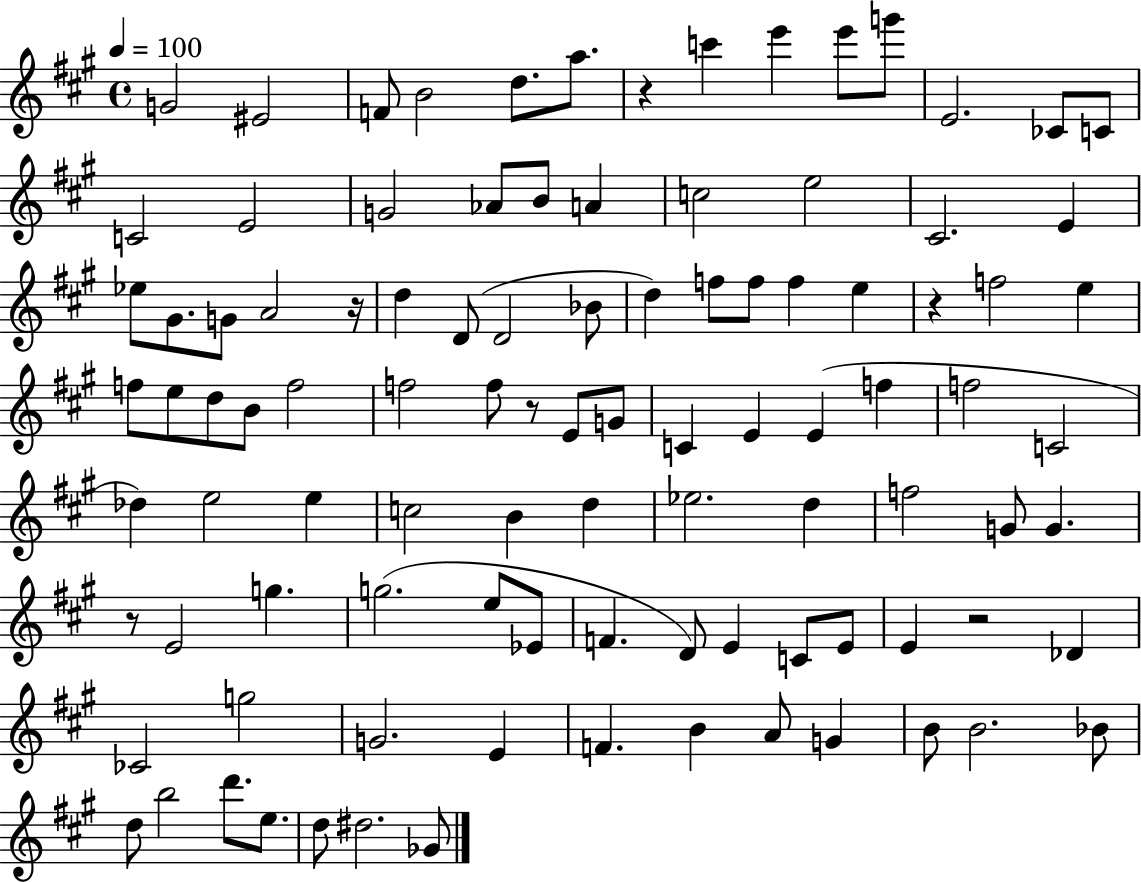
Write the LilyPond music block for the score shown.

{
  \clef treble
  \time 4/4
  \defaultTimeSignature
  \key a \major
  \tempo 4 = 100
  g'2 eis'2 | f'8 b'2 d''8. a''8. | r4 c'''4 e'''4 e'''8 g'''8 | e'2. ces'8 c'8 | \break c'2 e'2 | g'2 aes'8 b'8 a'4 | c''2 e''2 | cis'2. e'4 | \break ees''8 gis'8. g'8 a'2 r16 | d''4 d'8( d'2 bes'8 | d''4) f''8 f''8 f''4 e''4 | r4 f''2 e''4 | \break f''8 e''8 d''8 b'8 f''2 | f''2 f''8 r8 e'8 g'8 | c'4 e'4 e'4( f''4 | f''2 c'2 | \break des''4) e''2 e''4 | c''2 b'4 d''4 | ees''2. d''4 | f''2 g'8 g'4. | \break r8 e'2 g''4. | g''2.( e''8 ees'8 | f'4. d'8) e'4 c'8 e'8 | e'4 r2 des'4 | \break ces'2 g''2 | g'2. e'4 | f'4. b'4 a'8 g'4 | b'8 b'2. bes'8 | \break d''8 b''2 d'''8. e''8. | d''8 dis''2. ges'8 | \bar "|."
}